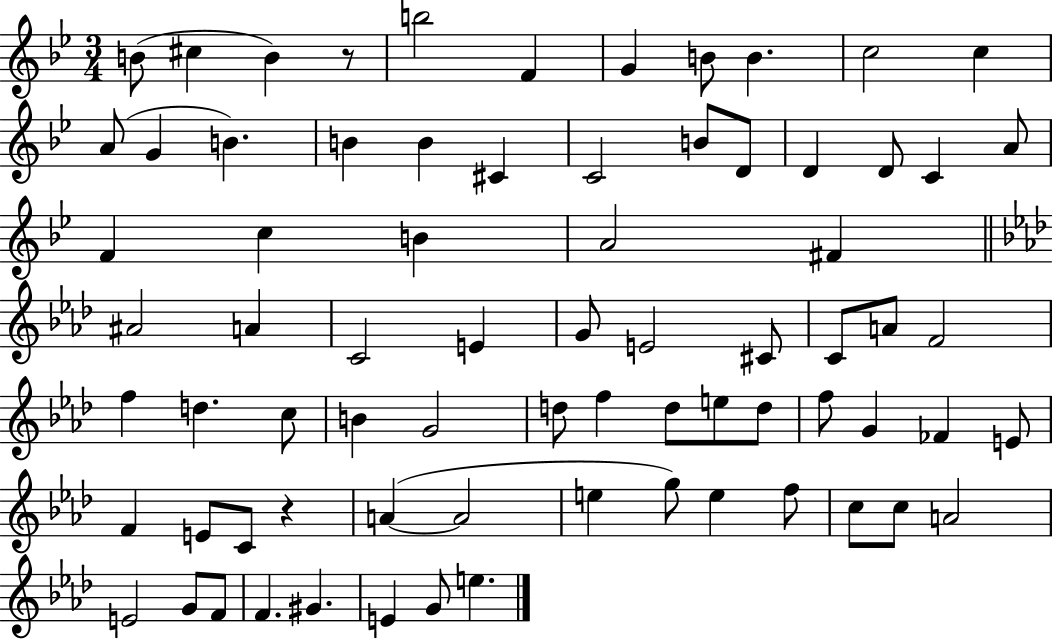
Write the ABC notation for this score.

X:1
T:
M:3/4
L:1/8
K:Bb
(=B ^c2 =B2) z | =b4 F2 | G2 =B =B3 | c4 c2 |
(A G2 =B3) | =B2 =B2 ^C2 | C4 =B D | D2 D C2 A |
F2 c2 =B2 | A4 ^F2 ||
K:Ab
^A4 =A2 | C4 =E2 | G =E4 ^C | C =A F4 |
f2 =d3 c | =B2 G4 | =d f2 =d =e =d | f G2 _F2 =E |
F2 =E C z2 | (=A2- =A4 | =e2 g) =e2 f | c c =A4 |
=E4 G F | F3 ^G3 | =E2 G =e3 |]